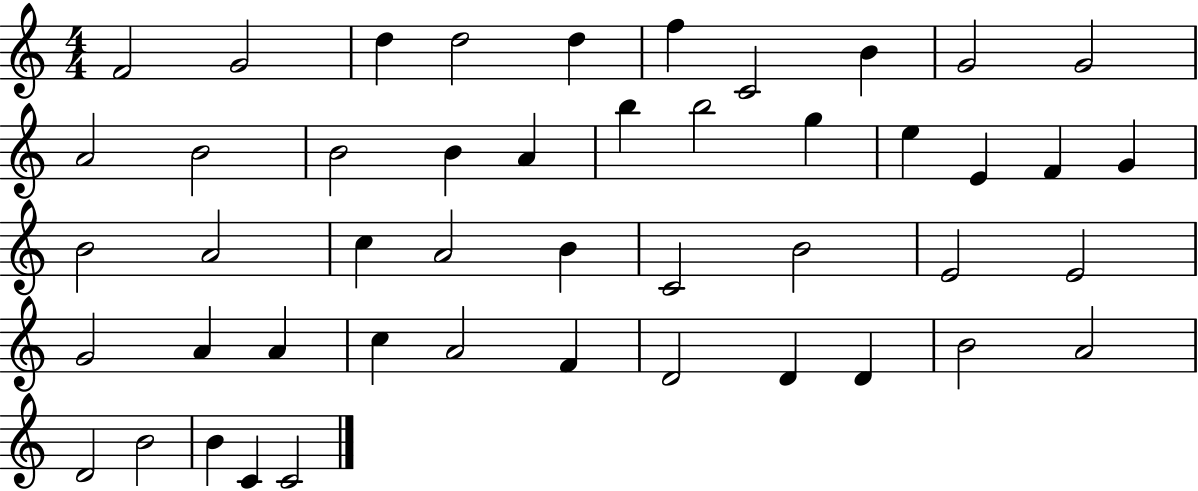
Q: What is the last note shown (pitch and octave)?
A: C4